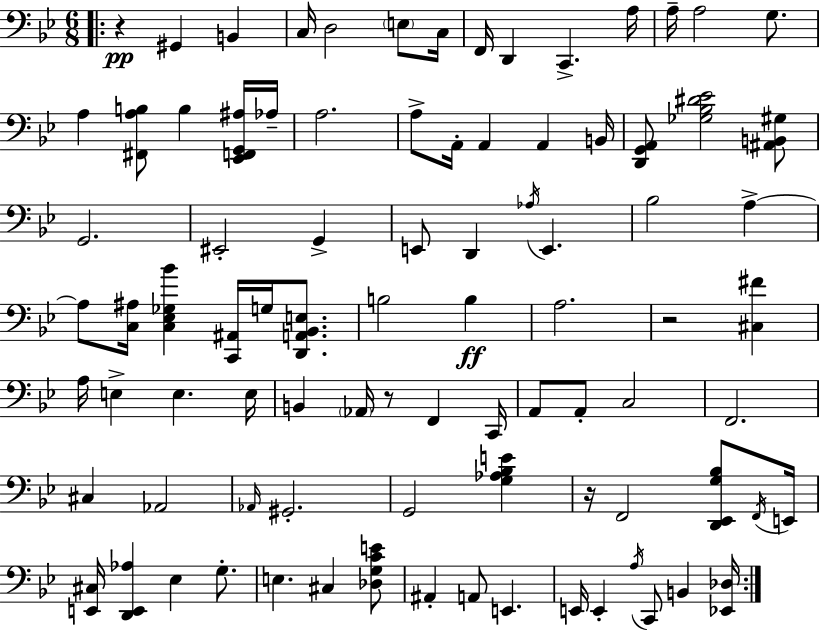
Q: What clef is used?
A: bass